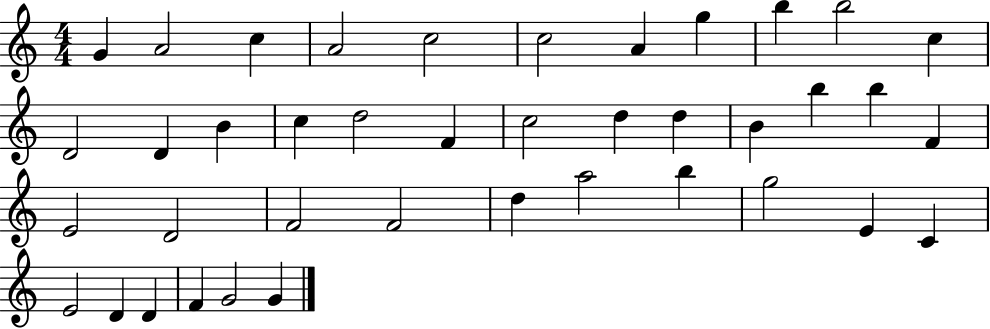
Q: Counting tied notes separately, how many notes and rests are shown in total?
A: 40